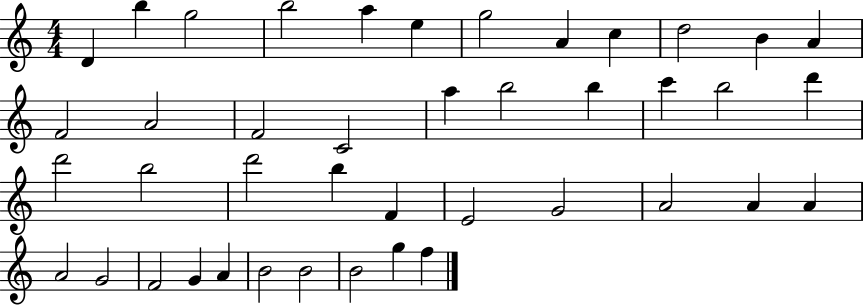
X:1
T:
M:4/4
L:1/8
K:C
D2 b2 g4 | b4 a2 e2 | g4 A2 c2 | d4 B2 A2 |
F4 A4 | F4 C4 | a2 b4 b2 | c'2 b4 d'2 |
d'4 b4 | d'4 b2 F2 | E4 G4 | A4 A2 A2 |
A4 G4 | F4 G2 A2 | B4 B4 | B4 g2 f2 |]